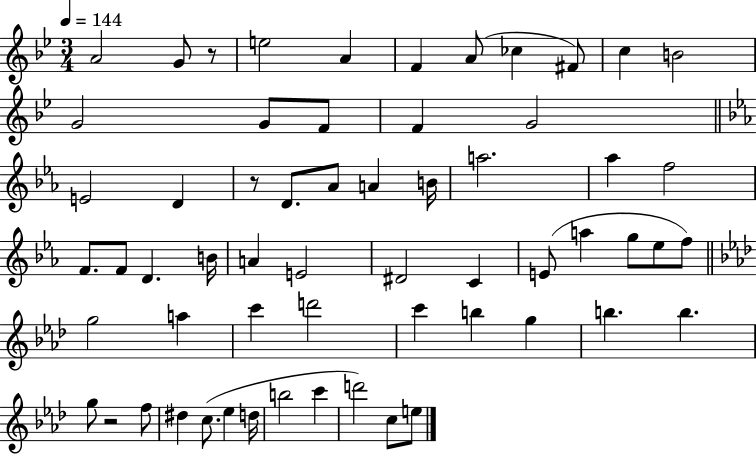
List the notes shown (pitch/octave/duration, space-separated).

A4/h G4/e R/e E5/h A4/q F4/q A4/e Cb5/q F#4/e C5/q B4/h G4/h G4/e F4/e F4/q G4/h E4/h D4/q R/e D4/e. Ab4/e A4/q B4/s A5/h. Ab5/q F5/h F4/e. F4/e D4/q. B4/s A4/q E4/h D#4/h C4/q E4/e A5/q G5/e Eb5/e F5/e G5/h A5/q C6/q D6/h C6/q B5/q G5/q B5/q. B5/q. G5/e R/h F5/e D#5/q C5/e. Eb5/q D5/s B5/h C6/q D6/h C5/e E5/e